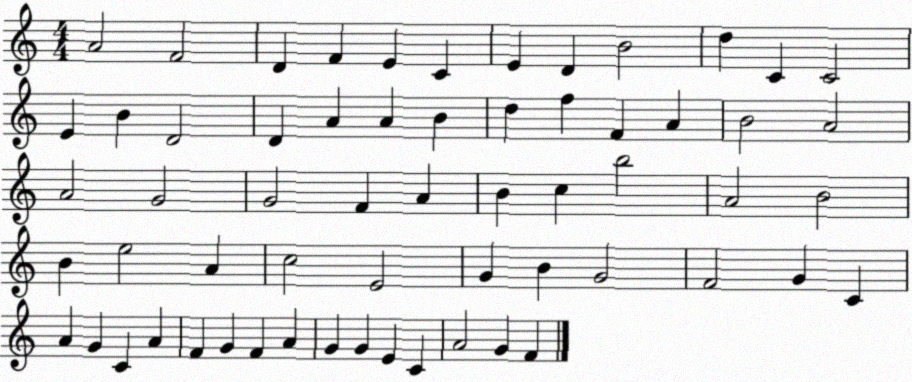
X:1
T:
M:4/4
L:1/8
K:C
A4 F4 | D2 F2 E2 C2 | E2 D2 B4 | d2 C2 C4 |
E2 B2 D4 | D2 A2 A2 B2 | d2 f2 F2 A2 | B4 A4 |
A4 G4 | G4 F2 A2 | B2 c2 b4 | A4 B4 |
B2 e4 A2 | c4 E4 | G2 B2 G4 | F4 G2 C2 |
A2 G2 C2 A2 | F2 G2 F2 A2 | G2 G2 E2 C2 | A4 G2 F2 |]